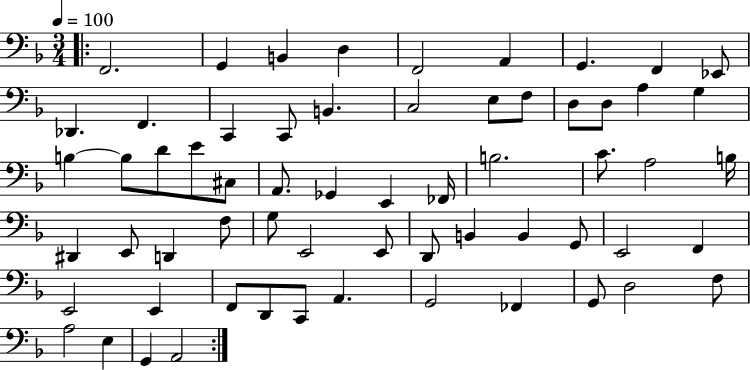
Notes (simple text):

F2/h. G2/q B2/q D3/q F2/h A2/q G2/q. F2/q Eb2/e Db2/q. F2/q. C2/q C2/e B2/q. C3/h E3/e F3/e D3/e D3/e A3/q G3/q B3/q B3/e D4/e E4/e C#3/e A2/e. Gb2/q E2/q Fb2/s B3/h. C4/e. A3/h B3/s D#2/q E2/e D2/q F3/e G3/e E2/h E2/e D2/e B2/q B2/q G2/e E2/h F2/q E2/h E2/q F2/e D2/e C2/e A2/q. G2/h Fb2/q G2/e D3/h F3/e A3/h E3/q G2/q A2/h